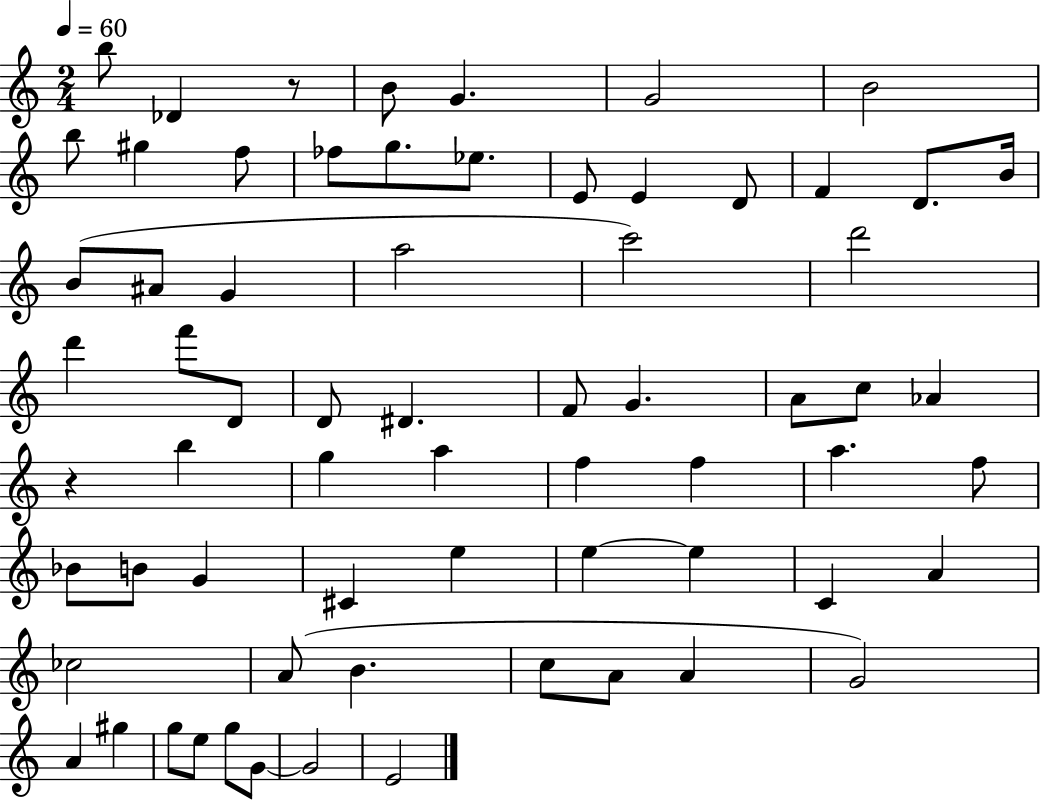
B5/e Db4/q R/e B4/e G4/q. G4/h B4/h B5/e G#5/q F5/e Fb5/e G5/e. Eb5/e. E4/e E4/q D4/e F4/q D4/e. B4/s B4/e A#4/e G4/q A5/h C6/h D6/h D6/q F6/e D4/e D4/e D#4/q. F4/e G4/q. A4/e C5/e Ab4/q R/q B5/q G5/q A5/q F5/q F5/q A5/q. F5/e Bb4/e B4/e G4/q C#4/q E5/q E5/q E5/q C4/q A4/q Cb5/h A4/e B4/q. C5/e A4/e A4/q G4/h A4/q G#5/q G5/e E5/e G5/e G4/e G4/h E4/h